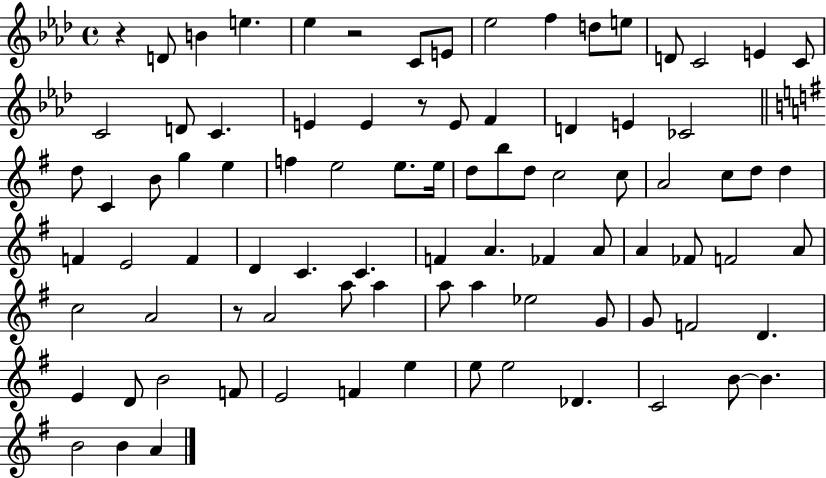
X:1
T:
M:C
L:1/8
K:Ab
z2 =D =B2 =e3 | e2 z4 C =E | e4 f2 =d =e | =D C4 =E2 C |
C4 =D C3 | =E2 =E2 z =E F2 | =D2 =E2 _C4 ||
K:G
d C2 B g2 e2 | =f2 e4 e3/2 e/2 | d b d c4 c | A4 c d d2 |
=F2 E4 =F2 | D2 C3 C3 | =F2 A3 _F2 A | A2 _F =F4 A |
c4 A4 | z A4 a a2 | a a2 _e4 G | G =F4 D3 |
E2 D B4 =F | E4 =F2 e2 | e e4 _D3 | C4 B- B3 |
B4 B2 A2 |]